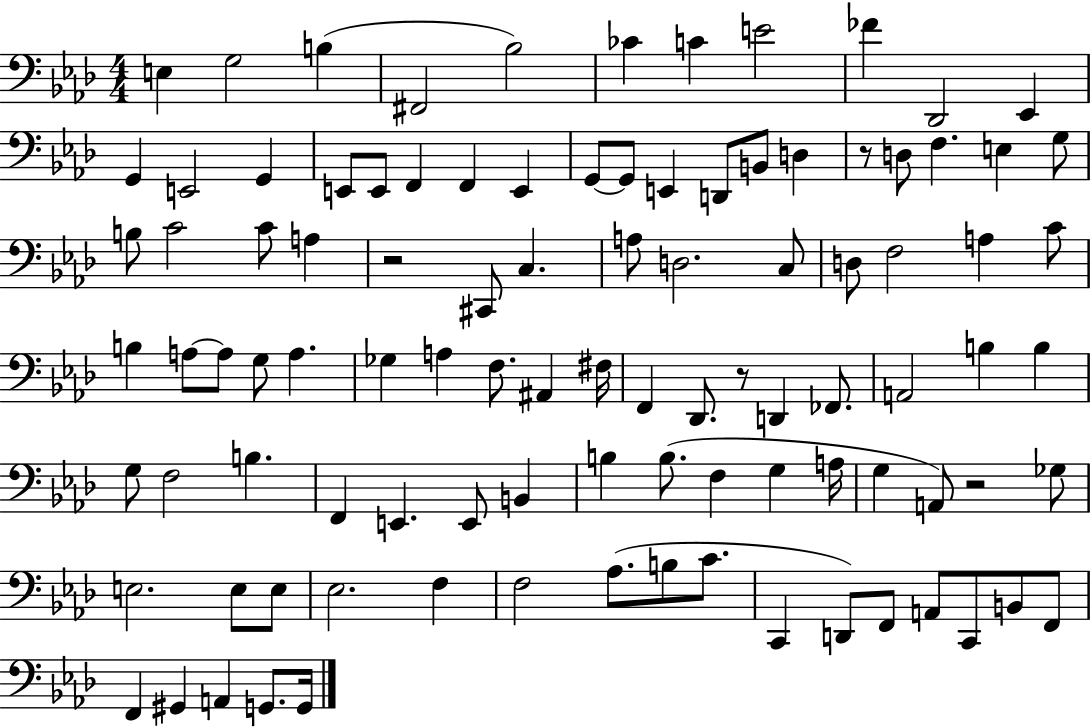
E3/q G3/h B3/q F#2/h Bb3/h Cb4/q C4/q E4/h Fb4/q Db2/h Eb2/q G2/q E2/h G2/q E2/e E2/e F2/q F2/q E2/q G2/e G2/e E2/q D2/e B2/e D3/q R/e D3/e F3/q. E3/q G3/e B3/e C4/h C4/e A3/q R/h C#2/e C3/q. A3/e D3/h. C3/e D3/e F3/h A3/q C4/e B3/q A3/e A3/e G3/e A3/q. Gb3/q A3/q F3/e. A#2/q F#3/s F2/q Db2/e. R/e D2/q Fb2/e. A2/h B3/q B3/q G3/e F3/h B3/q. F2/q E2/q. E2/e B2/q B3/q B3/e. F3/q G3/q A3/s G3/q A2/e R/h Gb3/e E3/h. E3/e E3/e Eb3/h. F3/q F3/h Ab3/e. B3/e C4/e. C2/q D2/e F2/e A2/e C2/e B2/e F2/e F2/q G#2/q A2/q G2/e. G2/s